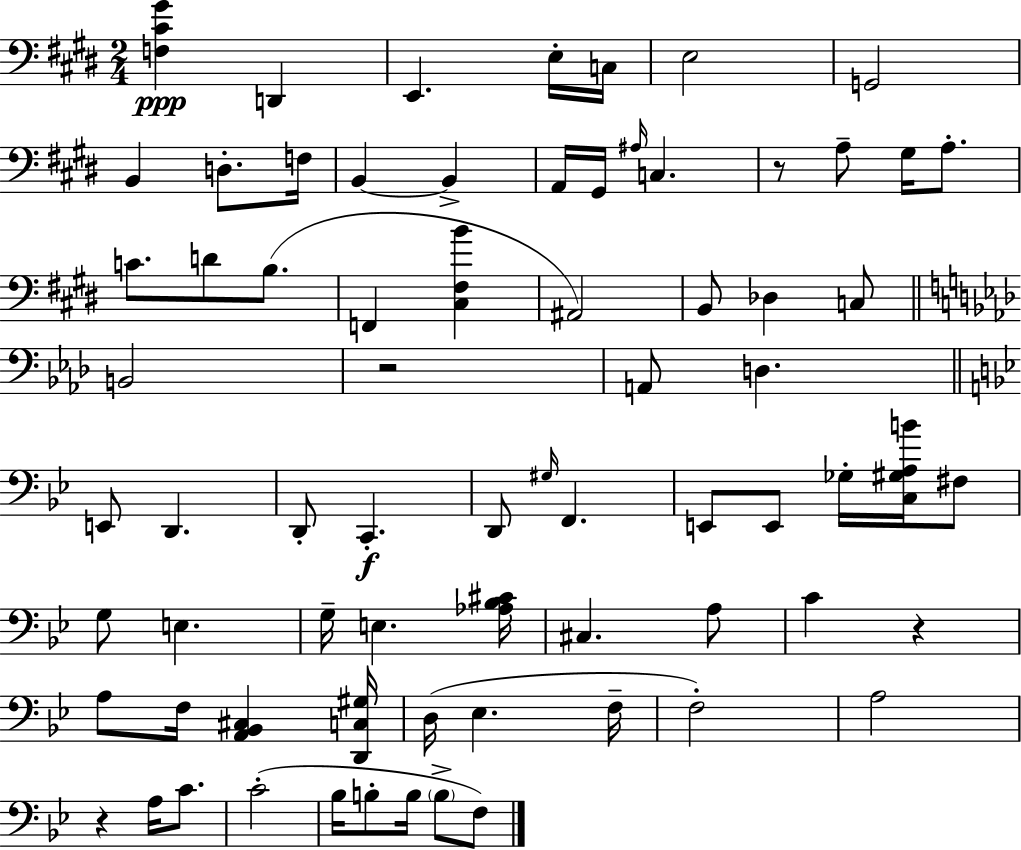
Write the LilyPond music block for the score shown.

{
  \clef bass
  \numericTimeSignature
  \time 2/4
  \key e \major
  <f cis' gis'>4\ppp d,4 | e,4. e16-. c16 | e2 | g,2 | \break b,4 d8.-. f16 | b,4~ b,4-> | a,16 gis,16 \grace { ais16 } c4. | r8 a8-- gis16 a8.-. | \break c'8. d'8 b8.( | f,4 <cis fis b'>4 | ais,2) | b,8 des4 c8 | \break \bar "||" \break \key aes \major b,2 | r2 | a,8 d4. | \bar "||" \break \key bes \major e,8 d,4. | d,8-. c,4.-.\f | d,8 \grace { gis16 } f,4. | e,8 e,8 ges16-. <c gis a b'>16 fis8 | \break g8 e4. | g16-- e4. <aes bes cis'>16 | cis4. a8 | c'4 r4 | \break a8 f16 <a, bes, cis>4 <d, c gis>16 | d16( ees4. f16-- | f2-.) | a2 | \break r4 a16 c'8. | c'2-.( | bes16 b8-. b16 \parenthesize b8-> f8) | \bar "|."
}